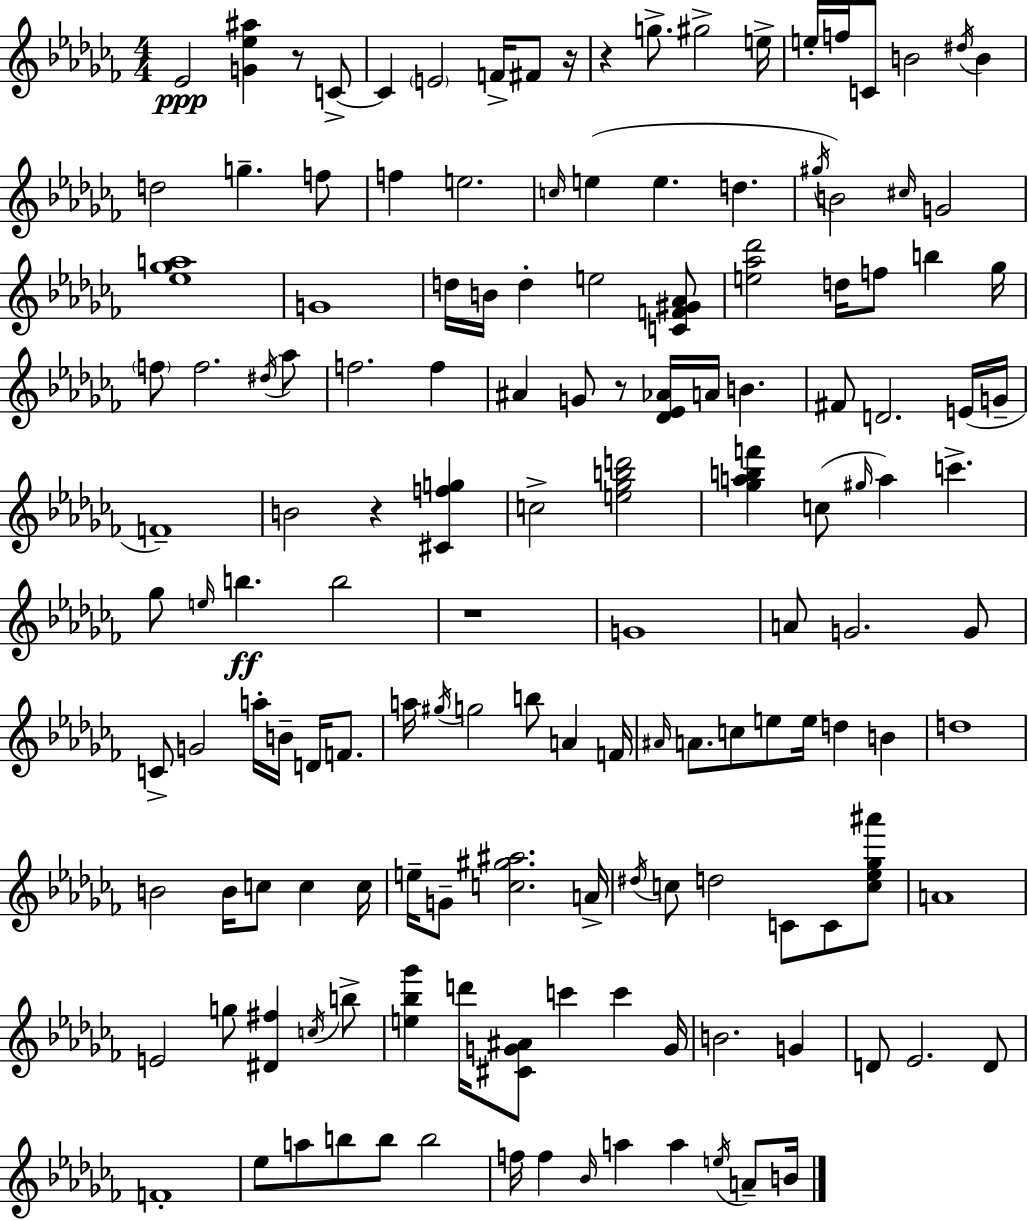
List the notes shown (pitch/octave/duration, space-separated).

Eb4/h [G4,Eb5,A#5]/q R/e C4/e C4/q E4/h F4/s F#4/e R/s R/q G5/e. G#5/h E5/s E5/s F5/s C4/e B4/h {D#5/s} B4/q D5/h G5/q. F5/e F5/q E5/h. {C5/s} E5/q E5/q. D5/q. {G#5/s} B4/h {C#5/s} G4/h [Eb5,Gb5,A5]/w G4/w D5/s B4/s D5/q E5/h [C4,F4,G#4,Ab4]/e [E5,Ab5,Db6]/h D5/s F5/e B5/q Gb5/s F5/e F5/h. {D#5/s} Ab5/e F5/h. F5/q A#4/q G4/e R/e [Db4,Eb4,Ab4]/s A4/s B4/q. F#4/e D4/h. E4/s G4/s F4/w B4/h R/q [C#4,F5,G5]/q C5/h [E5,Gb5,B5,D6]/h [Gb5,A5,B5,F6]/q C5/e {G#5/s} A5/q C6/q. Gb5/e {E5/s} B5/q. B5/h R/w G4/w A4/e G4/h. G4/e C4/e G4/h A5/s B4/s D4/s F4/e. A5/s {G#5/s} G5/h B5/e A4/q F4/s {A#4/s} A4/e. C5/e E5/e E5/s D5/q B4/q D5/w B4/h B4/s C5/e C5/q C5/s E5/s G4/e [C5,G#5,A#5]/h. A4/s {D#5/s} C5/e D5/h C4/e C4/e [C5,Eb5,Gb5,A#6]/e A4/w E4/h G5/e [D#4,F#5]/q {C5/s} B5/e [E5,Bb5,Gb6]/q D6/s [C#4,G4,A#4]/e C6/q C6/q G4/s B4/h. G4/q D4/e Eb4/h. D4/e F4/w Eb5/e A5/e B5/e B5/e B5/h F5/s F5/q {Bb4/s} A5/q A5/q {E5/s} A4/e B4/s